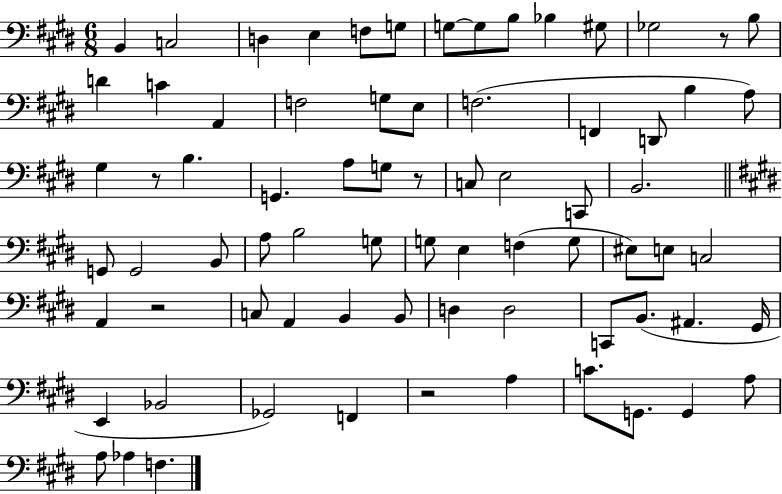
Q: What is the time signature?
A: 6/8